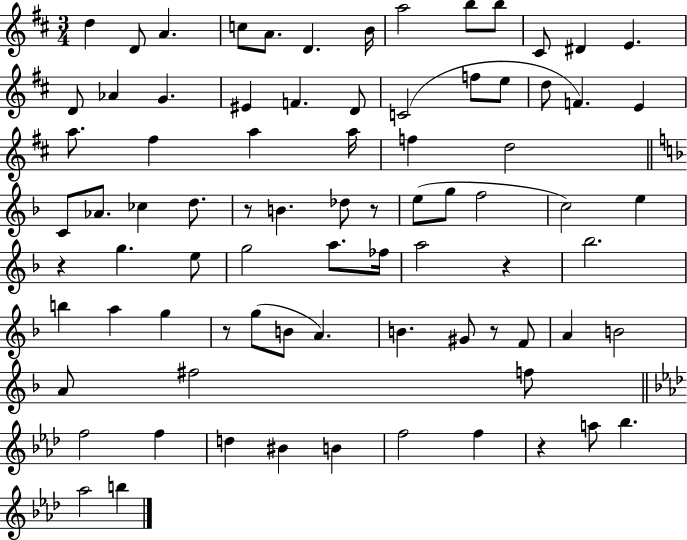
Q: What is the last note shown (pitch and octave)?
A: B5